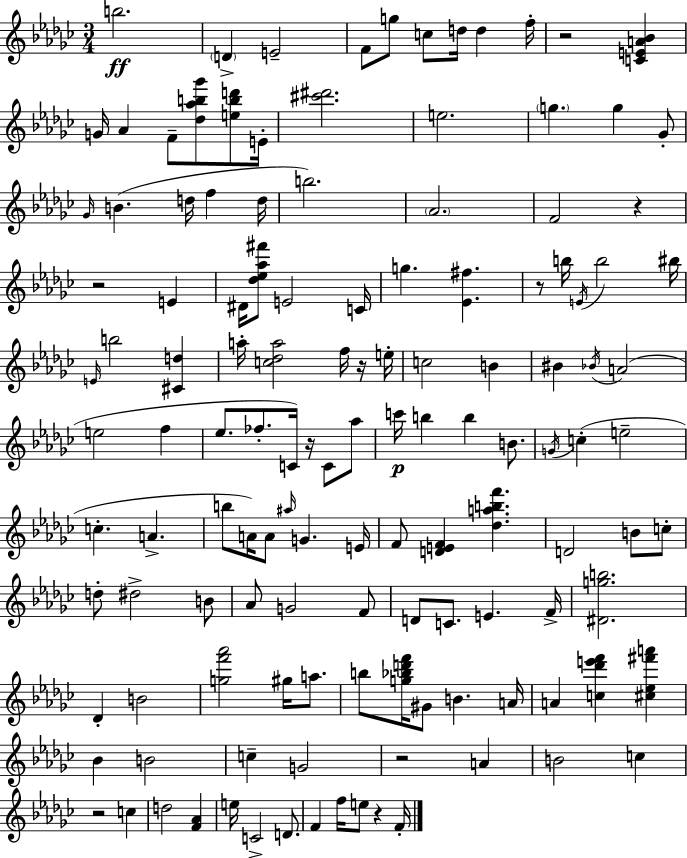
X:1
T:
M:3/4
L:1/8
K:Ebm
!ff!=b6 | !accent!=D2 !tenuto!=E4 | F =g =c =d/2 =d2 .f/2 | z4 [=C=E=AB]2 |
=G/2 A2 !tenuto!F [da=b_g'] [=e=b=d'] .=E/2 | [^c'^d']6 | =e6 | =g3 =g2 ._G |
{G/2} (=B3 =d/2 f2 =d/2 | =b6) | A6 | F4 z2 |
z4 =E2 | ^D/2 [_dea^f'] =E4 =C/2 | =g3 [E^f]3 | z =b/2 {/=E/2} =b4 ^b/2 |
{=E/2} =b4 [^C=d]2 | .=a/2 [=cd=a]4 f/2 z/2 .=e/2 | =c4 =B2 | ^B2 {/_B/2} (=A4 |
=e4 f2 | e3/2 ._f3/2 =C/2) z/2 =C a | !p!=c'/2 =b2 =b2 =B3/2 | {/=G/2} (.=c2 !tenuto!=e4 |
.=c3 !accent!=A3 | =b =A/2) =A {^a/2} =G3 =E/2 | F [=D=EF]2 [_d=a=bf']3 | =D4 =B .=c |
.=d !accent!^d4 =B | A =G4 F | =D =C3/2 =E3 !accent!F/2 | [^D=g=b]6 |
.D2 =B4 | [=gf'a']4 ^g/2 =a3/2 | =b [=g_b=d'f']/2 ^G =B3 =A/2 | =A2 [=cd'=e'f']2 [^c_e^f'=a']2 |
B2 =B4 | !tenuto!=c2 =G4 | z4 =A2 | =B4 =c2 |
z4 =c2 | =d4 [FA]2 | =e/2 !accent!=C4 =D3/2 | F2 f/2 =e z2 .F/2 |]